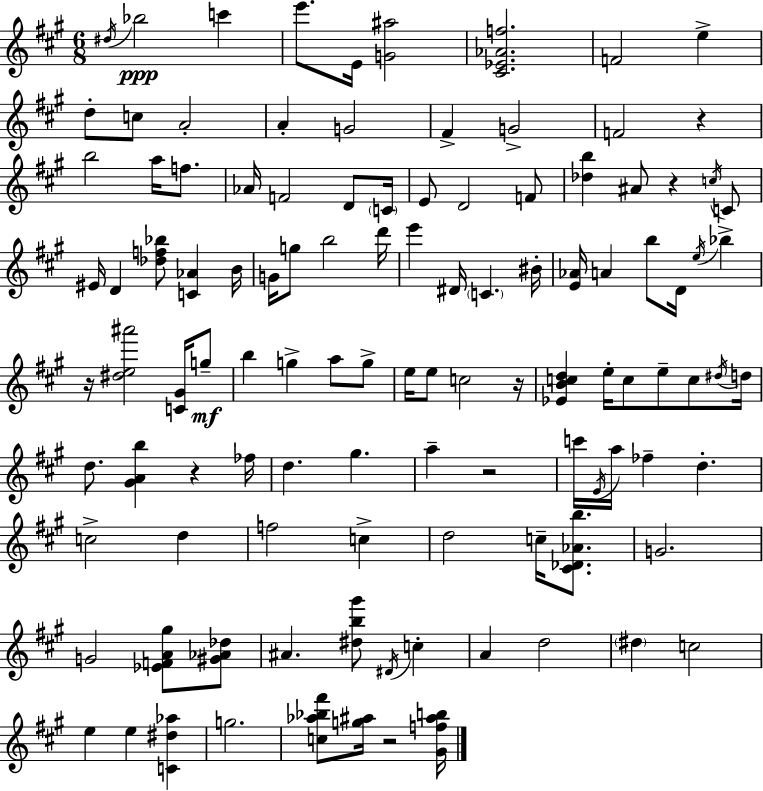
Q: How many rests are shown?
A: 7